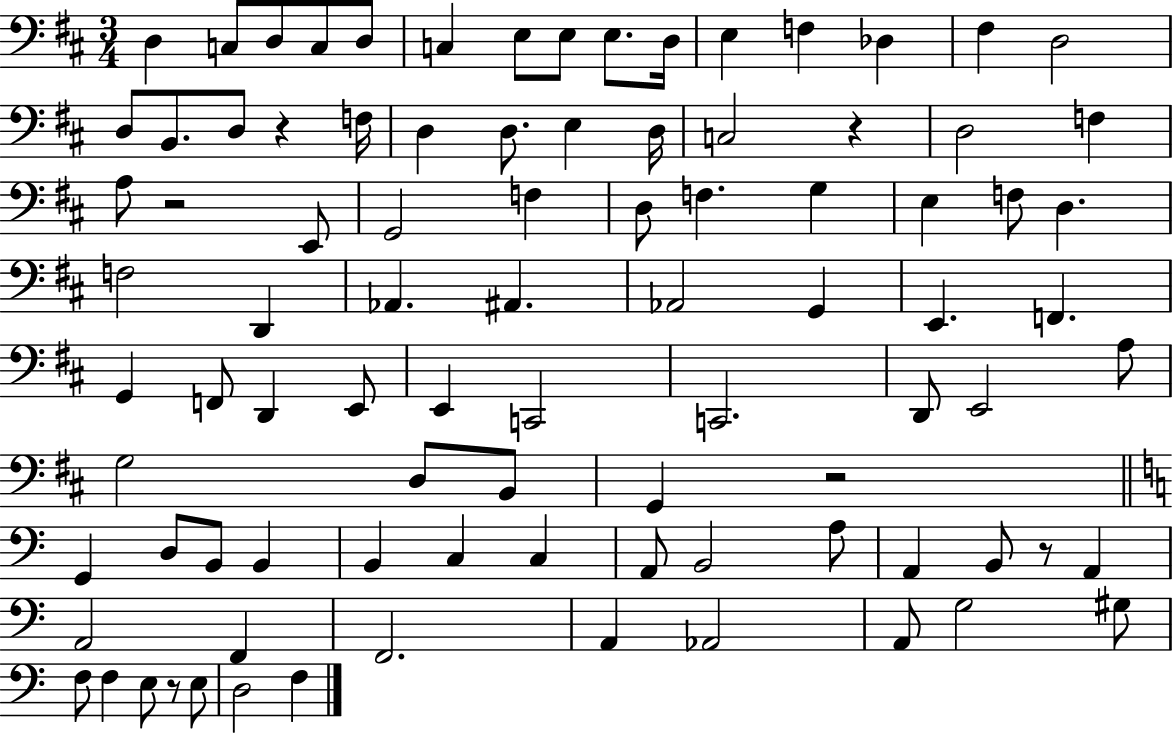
X:1
T:
M:3/4
L:1/8
K:D clef=bass
D,2 =C, D, =C, D, | =C,2 E, E, E,3/2 D,/2 | E,2 =F,2 _D,2 | F,2 D,4 |
D, B,,3/2 D, z2 =F,/2 | D,2 D,3/2 E,2 D,/2 | =C,4 z2 | D,4 =F,2 |
A, z4 E,, | G,,4 =F,2 | D, =F,3 G,2 | E,2 =F, D,3 |
=F,4 D,,2 | _A,,3 ^A,,3 | _A,,4 G,,2 | E,,3 =F,,3 |
G,,2 =F,, D,,2 E,, | E,,2 =C,,4 | =C,,6 | D,, E,,4 A, |
G,4 D, B,, | G,,2 z4 ||
K:Am clef=bass
G,,2 D, B,, B,,2 | B,,2 C,2 C,2 | A,, B,,4 A, | A,,2 B,, z A,,2 |
A,,4 F,,2 | F,,6 | A,,2 _A,,4 | A,, G,4 ^G, |
F, F,2 E, z E, | D,4 F,2 |]